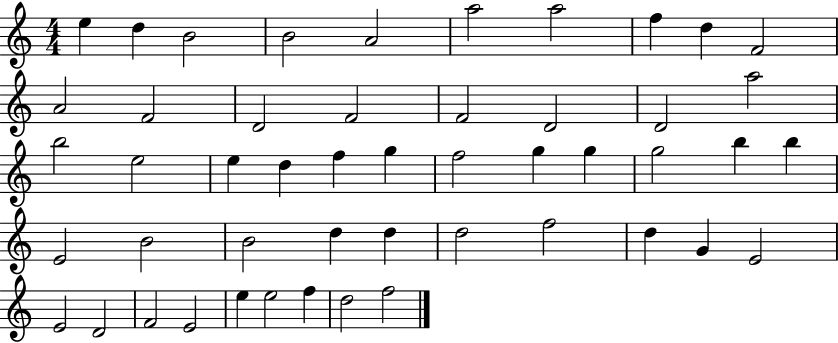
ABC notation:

X:1
T:
M:4/4
L:1/8
K:C
e2 d2 B4 | B4 A4 | a4 a4 | f2 d2 F4 |
A4 F4 | D4 F4 | F4 D4 | D4 a4 |
b4 e4 | e2 d2 f2 g2 | f4 g2 g2 | g4 b2 b2 |
E4 B4 | B4 d2 d2 | d4 f4 | d2 G2 E4 |
E4 D4 | F4 E4 | e2 e4 f2 | d4 f4 |]